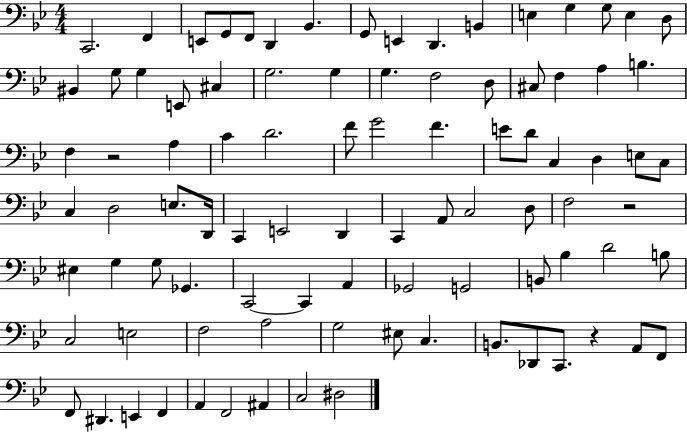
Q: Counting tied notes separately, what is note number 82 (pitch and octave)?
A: D#2